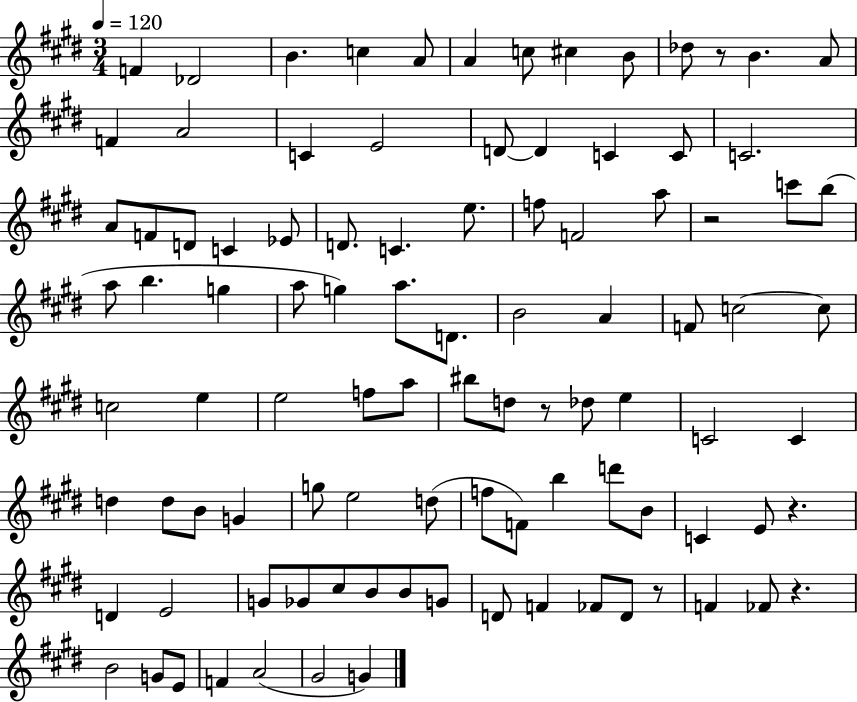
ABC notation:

X:1
T:
M:3/4
L:1/8
Q:1/4=120
K:E
=F2 _D4 | B3 =c2 A | A2 =c ^c2 B | _d z B3 A |
=F2 A4 | =C2 E4 | =D- =D2 =C2 =C | =C6 |
A =F =D =C2 _E | =D3/2 =C3 e3/2 | =f =F4 a | z4 =c' (b |
a b3 =g2 | a =g2) a3/2 =D3/2 | B4 A2 | =F =c4- =c |
=c4 e2 | e4 =f a | ^b =d z _d e2 | =C4 =C2 |
=d2 =d B =G2 | =g e4 (=d | =f =F) b2 =d' B | =C2 E z3 |
=D2 E4 | =G _G c B B =G | =D =F2 _F =D z | =F2 _F z3 |
B4 =G E | =F2 (A4 | G4 =G2) |]